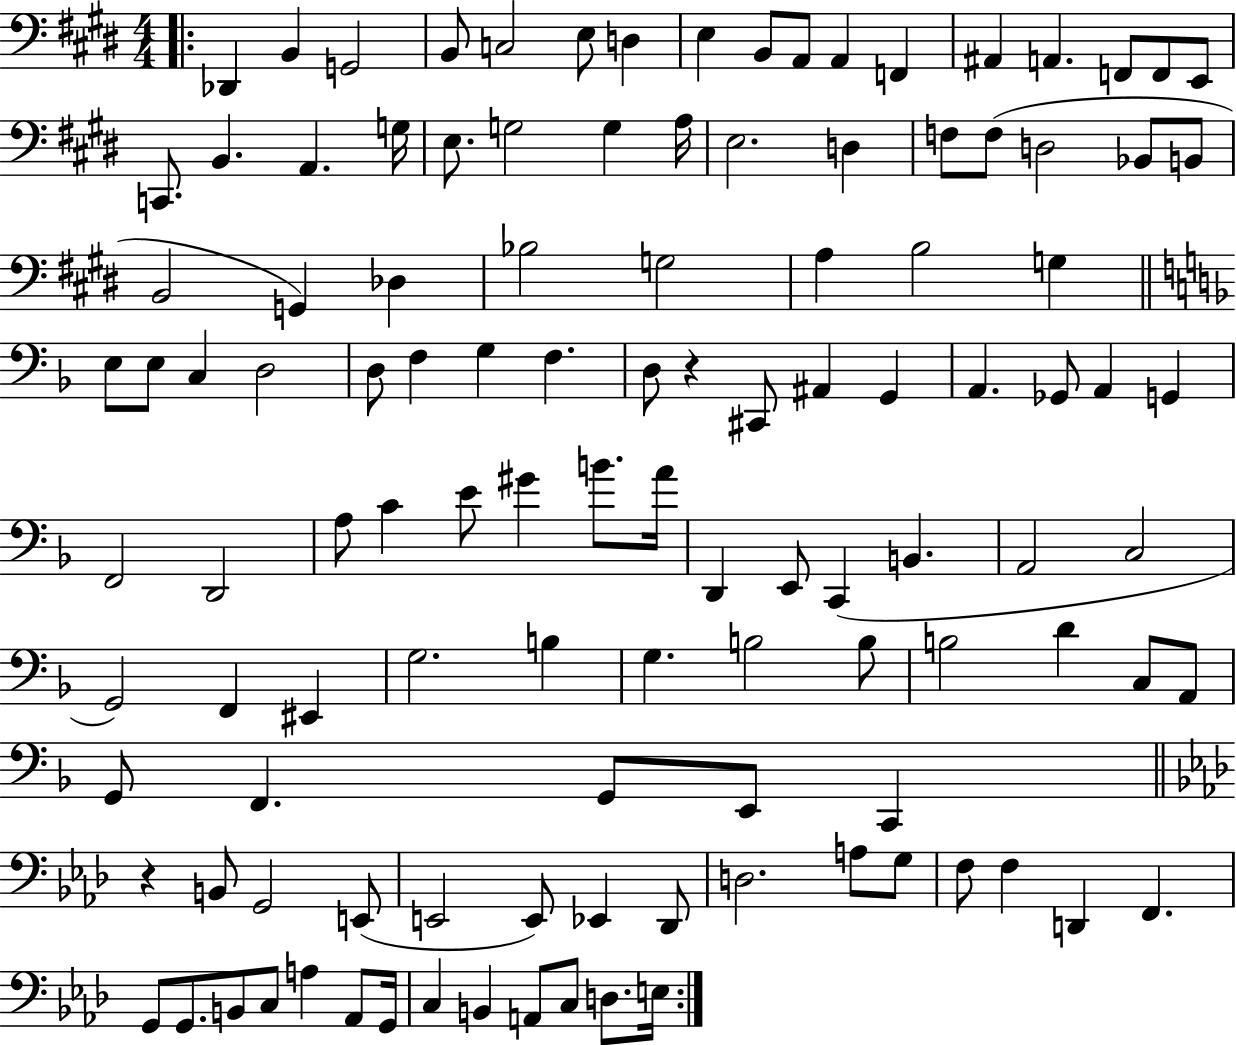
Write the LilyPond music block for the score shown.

{
  \clef bass
  \numericTimeSignature
  \time 4/4
  \key e \major
  \repeat volta 2 { \bar ".|:" des,4 b,4 g,2 | b,8 c2 e8 d4 | e4 b,8 a,8 a,4 f,4 | ais,4 a,4. f,8 f,8 e,8 | \break c,8. b,4. a,4. g16 | e8. g2 g4 a16 | e2. d4 | f8 f8( d2 bes,8 b,8 | \break b,2 g,4) des4 | bes2 g2 | a4 b2 g4 | \bar "||" \break \key f \major e8 e8 c4 d2 | d8 f4 g4 f4. | d8 r4 cis,8 ais,4 g,4 | a,4. ges,8 a,4 g,4 | \break f,2 d,2 | a8 c'4 e'8 gis'4 b'8. a'16 | d,4 e,8 c,4( b,4. | a,2 c2 | \break g,2) f,4 eis,4 | g2. b4 | g4. b2 b8 | b2 d'4 c8 a,8 | \break g,8 f,4. g,8 e,8 c,4 | \bar "||" \break \key aes \major r4 b,8 g,2 e,8( | e,2 e,8) ees,4 des,8 | d2. a8 g8 | f8 f4 d,4 f,4. | \break g,8 g,8. b,8 c8 a4 aes,8 g,16 | c4 b,4 a,8 c8 d8. e16 | }
}